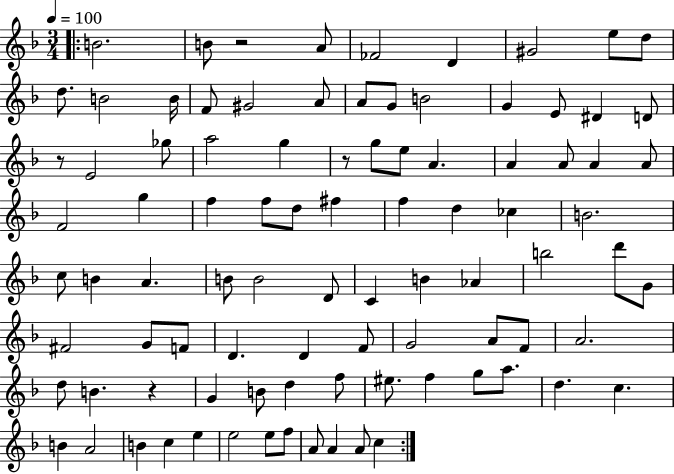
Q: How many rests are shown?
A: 4